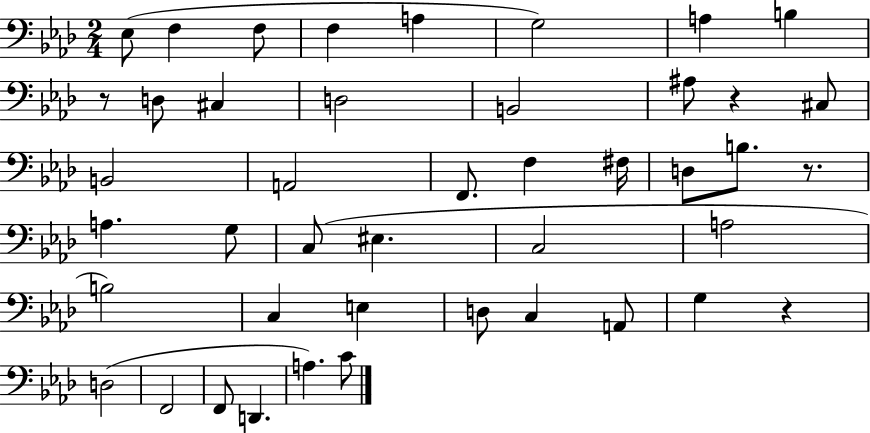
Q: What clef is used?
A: bass